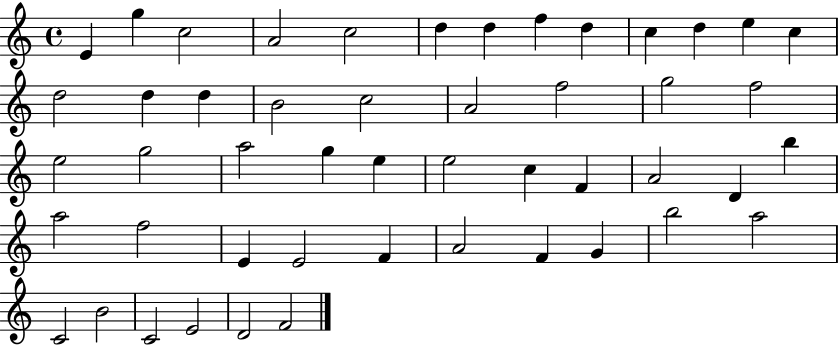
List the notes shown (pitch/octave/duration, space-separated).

E4/q G5/q C5/h A4/h C5/h D5/q D5/q F5/q D5/q C5/q D5/q E5/q C5/q D5/h D5/q D5/q B4/h C5/h A4/h F5/h G5/h F5/h E5/h G5/h A5/h G5/q E5/q E5/h C5/q F4/q A4/h D4/q B5/q A5/h F5/h E4/q E4/h F4/q A4/h F4/q G4/q B5/h A5/h C4/h B4/h C4/h E4/h D4/h F4/h